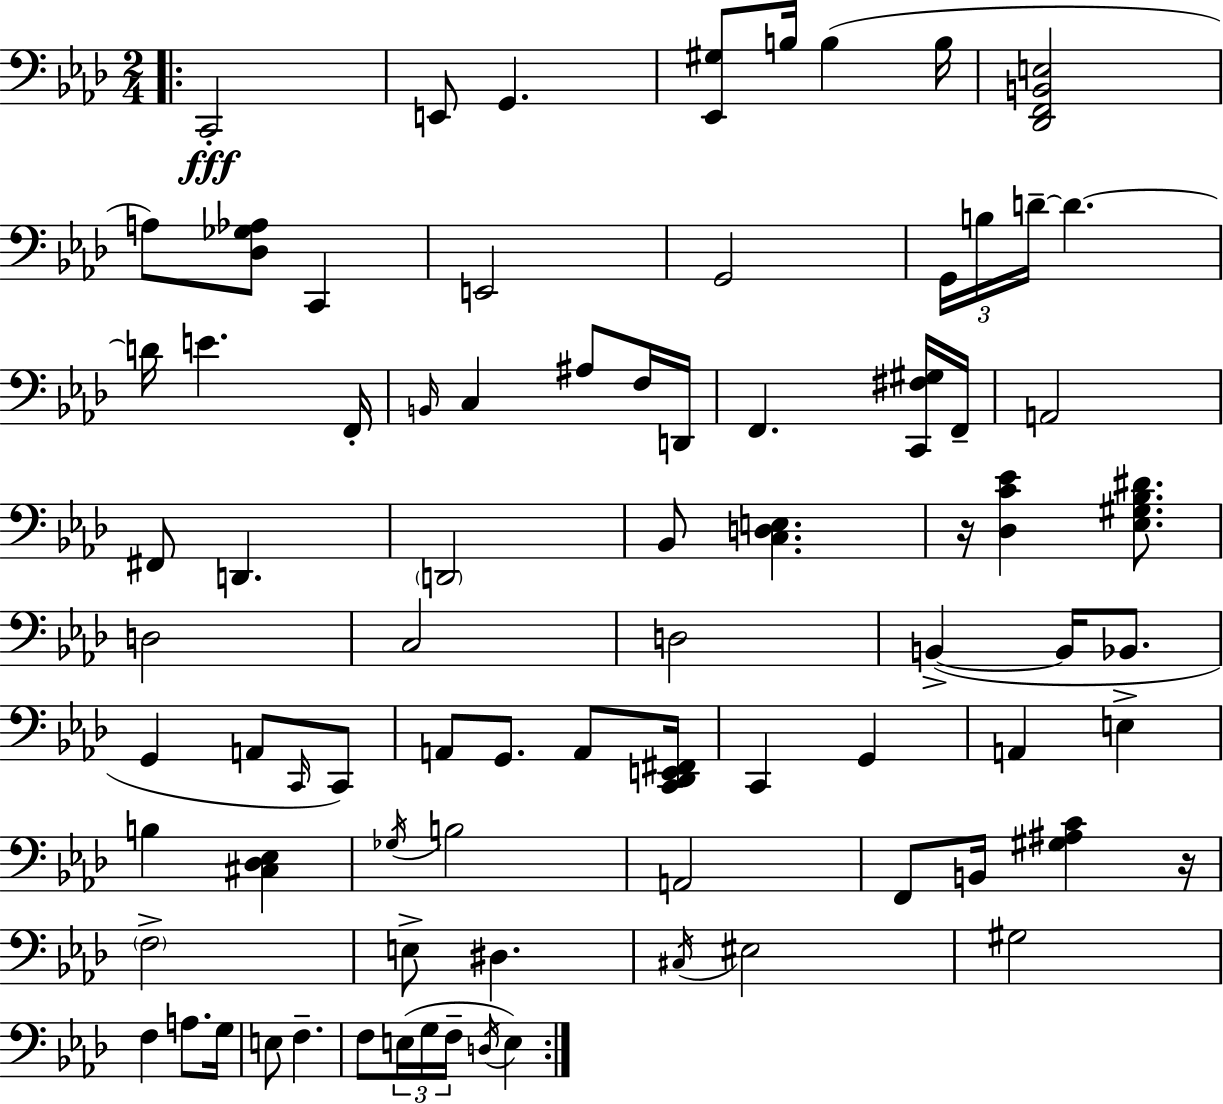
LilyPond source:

{
  \clef bass
  \numericTimeSignature
  \time 2/4
  \key f \minor
  \repeat volta 2 { \bar ".|:" c,2-.\fff | e,8 g,4. | <ees, gis>8 b16 b4( b16 | <des, f, b, e>2 | \break a8) <des ges aes>8 c,4 | e,2 | g,2 | \tuplet 3/2 { g,16 b16 d'16--~ } d'4.~ | \break d'16 e'4. f,16-. | \grace { b,16 } c4 ais8 f16 d,16 | f,4. <c, fis gis>16 f,16-- | a,2 | \break fis,8 d,4. | \parenthesize d,2 | bes,8 <c d e>4. | r16 <des c' ees'>4 <ees gis bes dis'>8. | \break d2 | c2 | d2 | b,4->~( b,16 bes,8. | \break g,4 a,8 \grace { c,16 }) c,8 | a,8 g,8. a,8 <c, des, e, fis,>16 | c,4 g,4 | a,4 e4-> | \break b4 <cis des ees>4 | \acciaccatura { ges16 } b2 | a,2 | f,8 b,16 <gis ais c'>4 r16 | \break \parenthesize f2-> | e8-> dis4. | \acciaccatura { cis16 } eis2 | gis2 | \break f4 a8. g16 | e8 f4.-- | f8 \tuplet 3/2 { e16( g16 f16-- } \acciaccatura { d16 } e4) | }
}